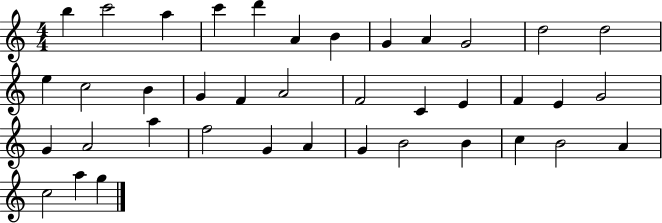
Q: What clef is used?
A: treble